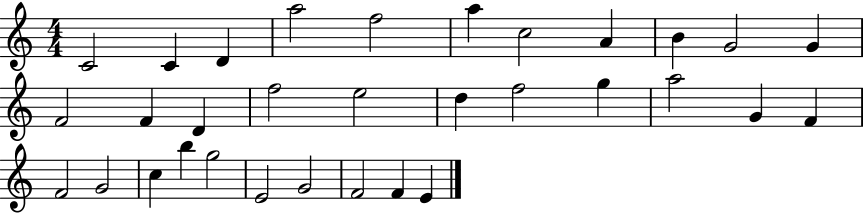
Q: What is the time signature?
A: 4/4